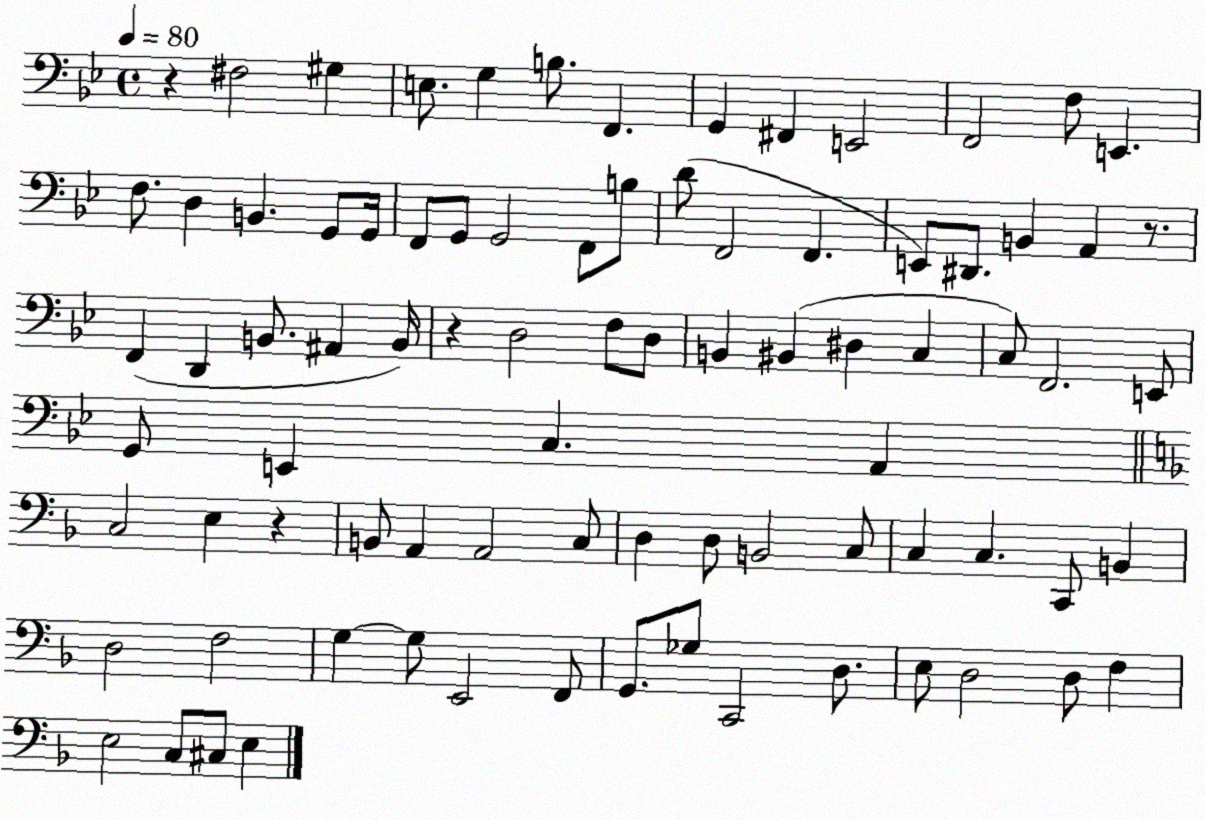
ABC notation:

X:1
T:
M:C
L:1/8
Q:1/4=80
K:Bb clef=bass
z2 ^F,4 ^G,2 | =E,3/2 G,2 =B,3/2 F,,3 | G,,2 ^F,,2 =E,,4 | F,,4 F, =E,,3 |
F,3/2 D,2 =B,,3 G,, G,,/2 | F,, G,, G,,4 F,, =B, | (D F,,4 F,,3 | =E,,) ^D,,3/2 =B,,2 A,,2 z3/2 |
(F,,2 D,,2 =B,,3/2 ^A,,2 =B,,/2) | z2 D,4 F, D, | =B,,2 (^B,,2 ^D,2 C,2 | C,) F,,6 =E,, |
G,, =E,,2 C,3 A,,2 ||
K:F clef=bass
C,4 E,2 z2 | =B,, A,,2 A,,4 C, | D,2 D, =B,,4 C, | C,2 C,3 C,, =B,,2 |
D,4 F,4 | G,2- G, E,,4 F,, | G,,3/2 _G, C,,4 D,3/2 | E, D,4 D, F,2 |
E,4 C, ^C, E,2 |]